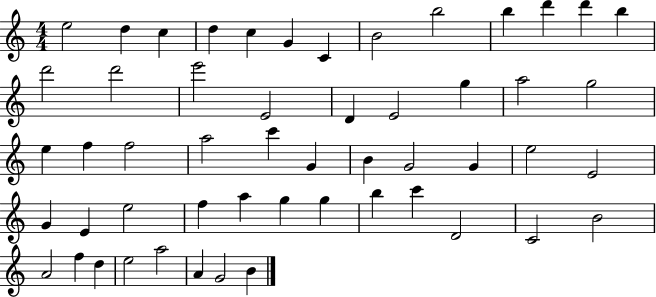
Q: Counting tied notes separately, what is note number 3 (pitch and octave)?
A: C5